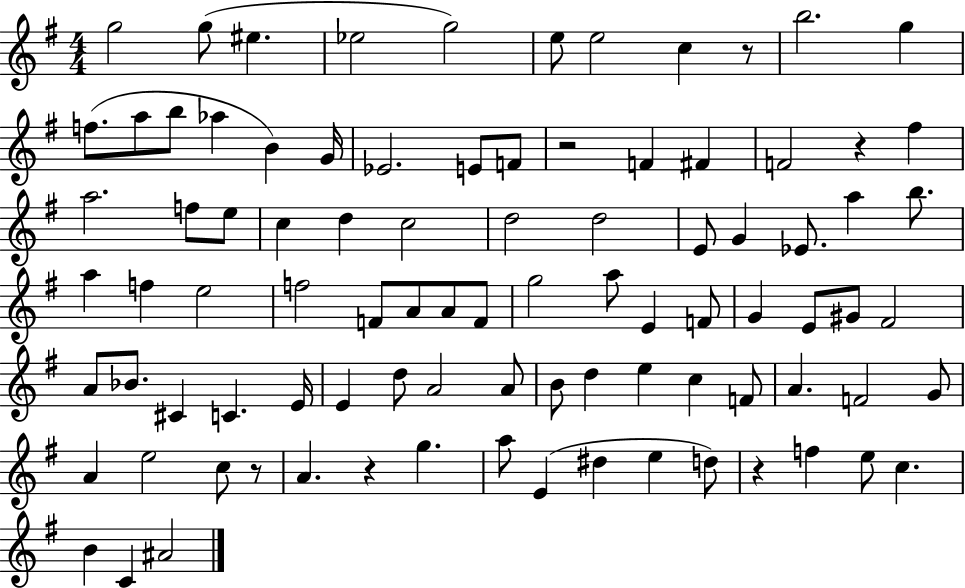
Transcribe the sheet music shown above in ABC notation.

X:1
T:
M:4/4
L:1/8
K:G
g4 (g ^e3 | _e4 g4) | e e4 c2 z | b6 g2 |
(=f3/2 a b _a2 B2) G/2 | _E6 =E =F | z4 =F2 ^F2 | =F4 z2 ^f2 |
a6 =f e | c2 d2 c4 | d4 d4 | E G2 _E3/2 a2 b3/2 |
a2 =f2 e4 | =f4 =F A A =F | g4 a E2 =F | G2 E ^G F4 |
A _B3/2 ^C2 =C3 E/2 | E2 d A4 A | B d2 e2 c2 =F | A3 =F4 G |
A2 e4 c z | A3 z2 g3 | a (E2 ^d2 e2 =d) | z2 =f2 e c3 |
B2 C2 ^A4 |]